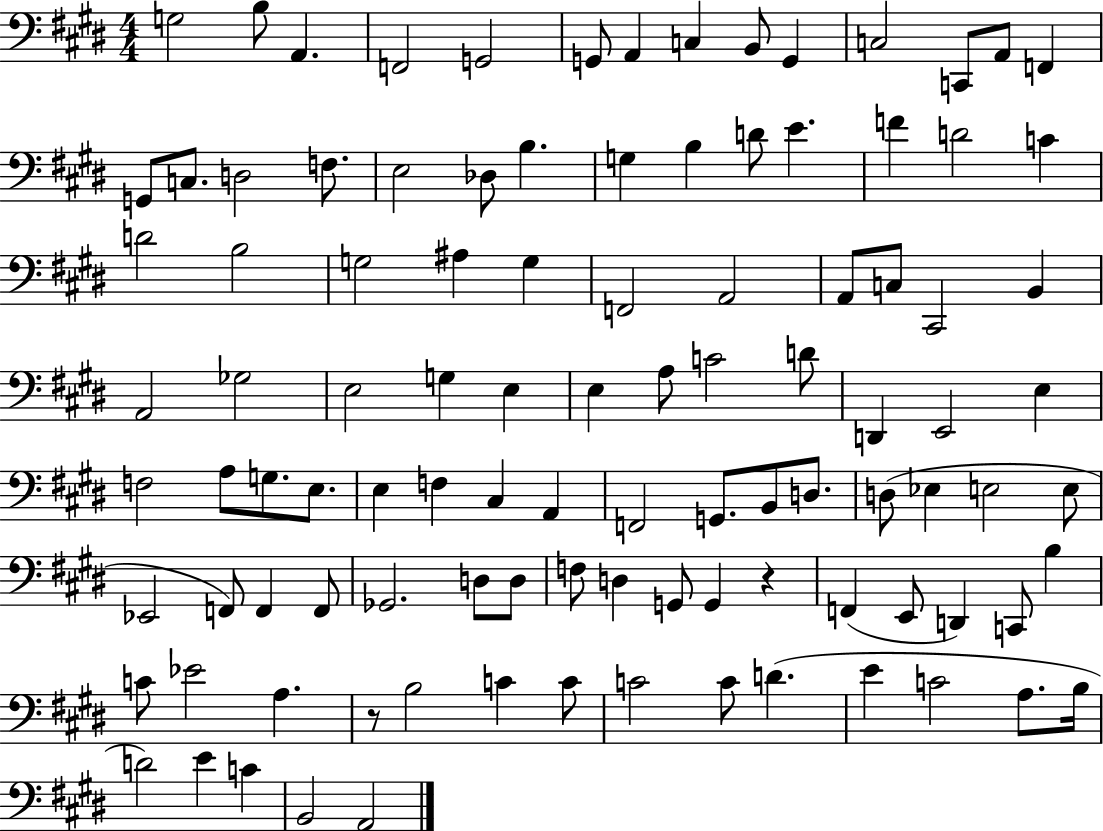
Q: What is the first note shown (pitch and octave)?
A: G3